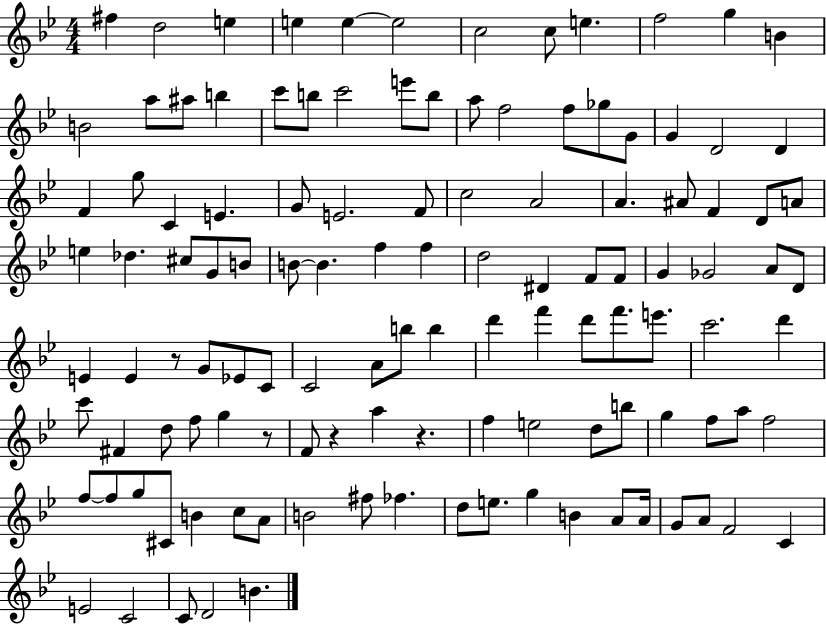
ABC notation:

X:1
T:
M:4/4
L:1/8
K:Bb
^f2 d4 =e2 | =e2 =e2- =e4 | c4 c =e3 | f4 g2 =B2 |
=B4 a ^a =b2 | c' =b c'4 =e' =b | a f4 f _g =G | G2 D4 D2 |
F2 g C2 =E3 | G =E6 F | c4 A4 | A3 ^A F2 D =A |
=e2 _d3 ^c G =B | =B- =B3 f2 f2 | d4 ^D2 F F | G2 _G4 A D |
=E2 =E2 z G _E C | C4 A =b =b2 | d'2 f'2 d' f'3/2 =e'3/2 | c'6 d'2 |
c' ^F2 d =f g2 z | F z2 a2 z3 | f2 =e4 d =b | g2 f a f4 |
f- f g ^C =B2 =c A | =B4 ^f _f3 | d =e3/2 g2 =B2 A A/2 | G A F4 C2 |
=E4 C4 | C D4 =B3 |]